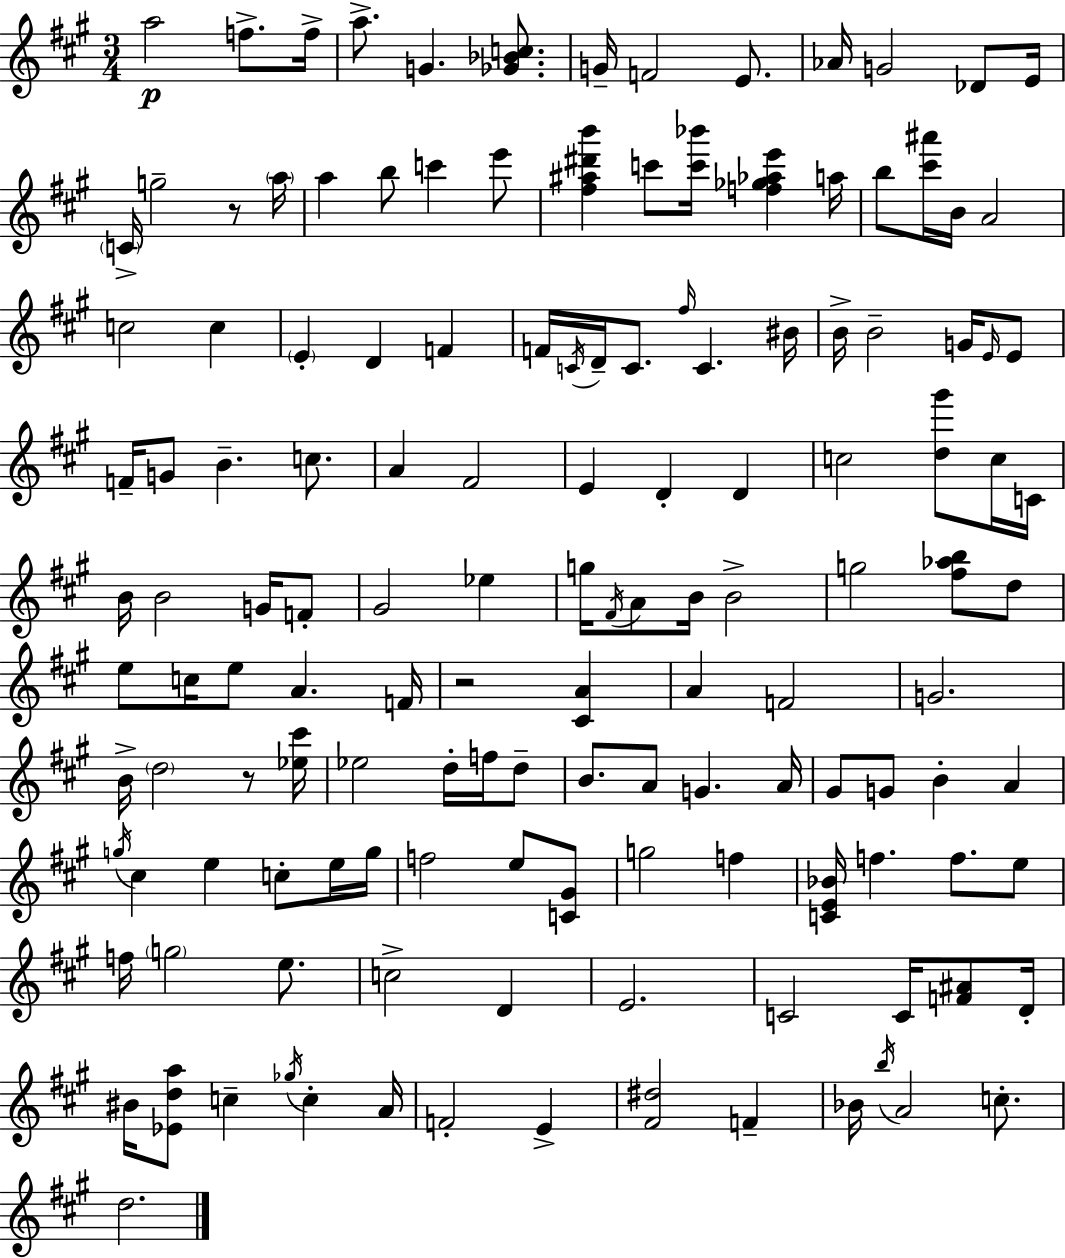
{
  \clef treble
  \numericTimeSignature
  \time 3/4
  \key a \major
  a''2\p f''8.-> f''16-> | a''8.-> g'4. <ges' bes' c''>8. | g'16-- f'2 e'8. | aes'16 g'2 des'8 e'16 | \break \parenthesize c'16-> g''2-- r8 \parenthesize a''16 | a''4 b''8 c'''4 e'''8 | <fis'' ais'' dis''' b'''>4 c'''8 <c''' bes'''>16 <f'' ges'' aes'' e'''>4 a''16 | b''8 <cis''' ais'''>16 b'16 a'2 | \break c''2 c''4 | \parenthesize e'4-. d'4 f'4 | f'16 \acciaccatura { c'16 } d'16-- c'8. \grace { fis''16 } c'4. bis'16 | b'16-> b'2-- g'16 \grace { e'16 } e'8 | \break f'16-- g'8 b'4.-- c''8. | a'4 fis'2 | e'4 d'4-. d'4 | c''2 <d'' gis'''>8 c''16 c'16 | \break b'16 b'2 g'16 f'8-. | gis'2 ees''4 | g''16 \acciaccatura { fis'16 } a'8 b'16 b'2-> | g''2 <fis'' aes'' b''>8 d''8 | \break e''8 c''16 e''8 a'4. f'16 | r2 <cis' a'>4 | a'4 f'2 | g'2. | \break b'16-> \parenthesize d''2 r8 <ees'' cis'''>16 | ees''2 d''16-. f''16 d''8-- | b'8. a'8 g'4. a'16 | gis'8 g'8 b'4-. a'4 | \break \acciaccatura { g''16 } cis''4 e''4 c''8-. e''16 g''16 | f''2 e''8 <c' gis'>8 | g''2 f''4 | <c' e' bes'>16 f''4. f''8. e''8 | \break f''16 \parenthesize g''2 e''8. | c''2-> d'4 | e'2. | c'2 c'16 <f' ais'>8 d'16-. | \break bis'16 <ees' d'' a''>8 c''4-- \acciaccatura { ges''16 } c''4-. a'16 | f'2-. e'4-> | <fis' dis''>2 f'4-- | bes'16 \acciaccatura { b''16 } a'2 c''8.-. | \break d''2. | \bar "|."
}